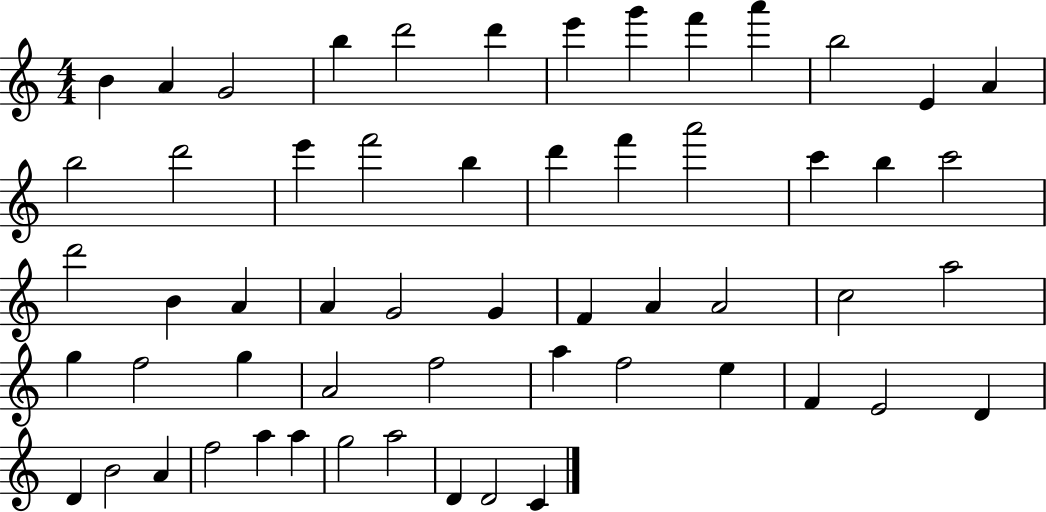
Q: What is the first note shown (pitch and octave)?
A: B4